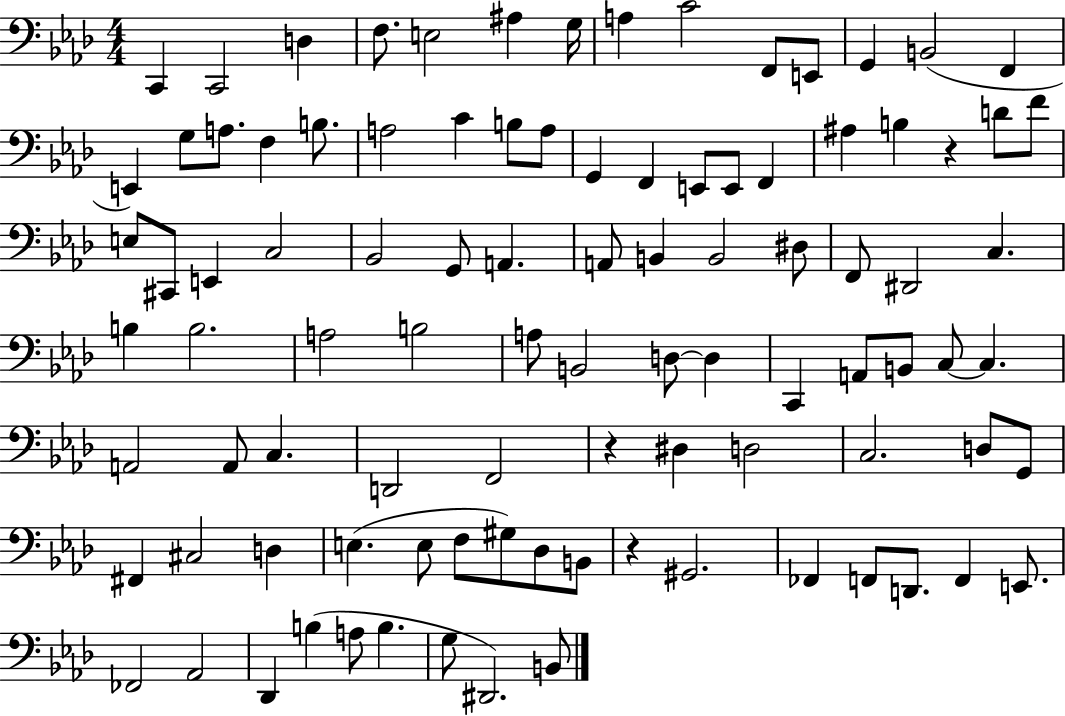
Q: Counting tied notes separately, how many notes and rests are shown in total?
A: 96